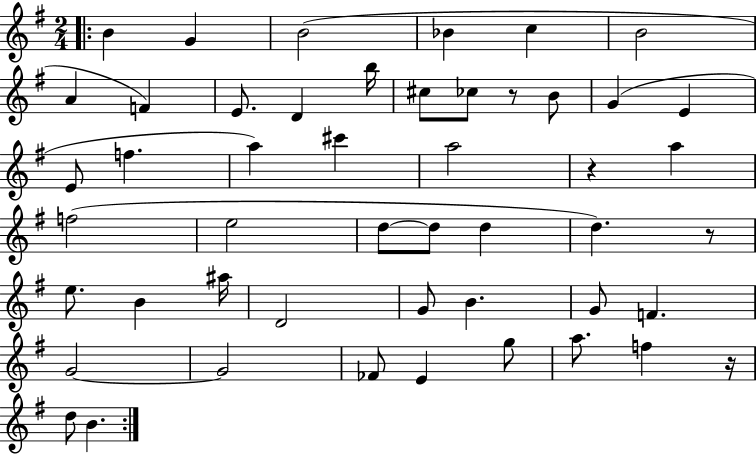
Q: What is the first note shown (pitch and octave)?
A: B4